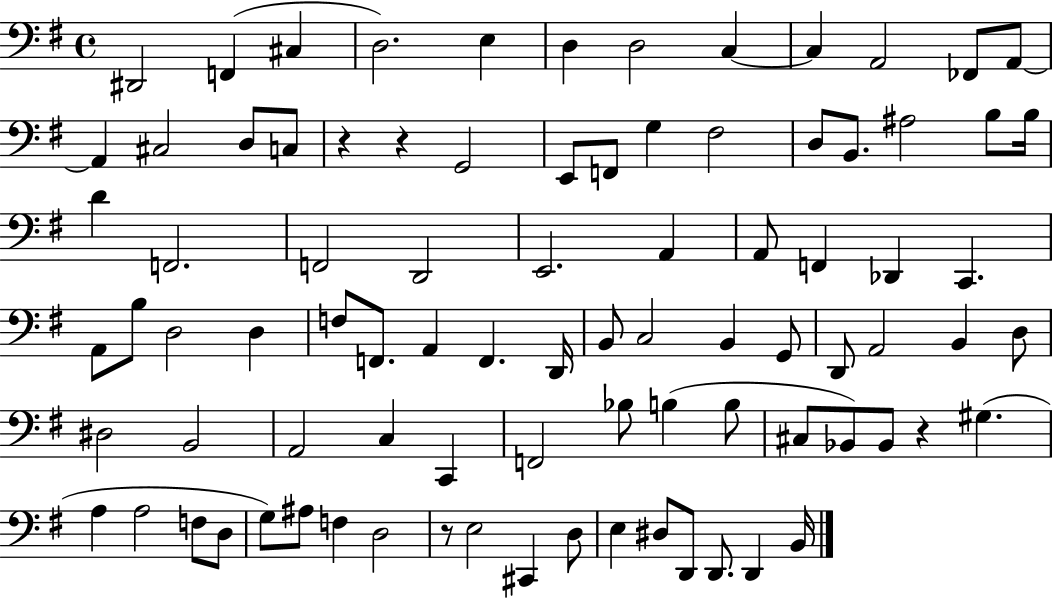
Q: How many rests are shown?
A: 4